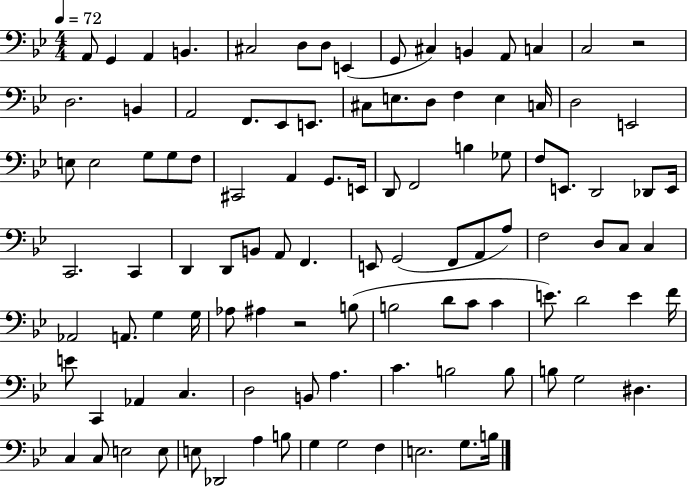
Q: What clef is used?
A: bass